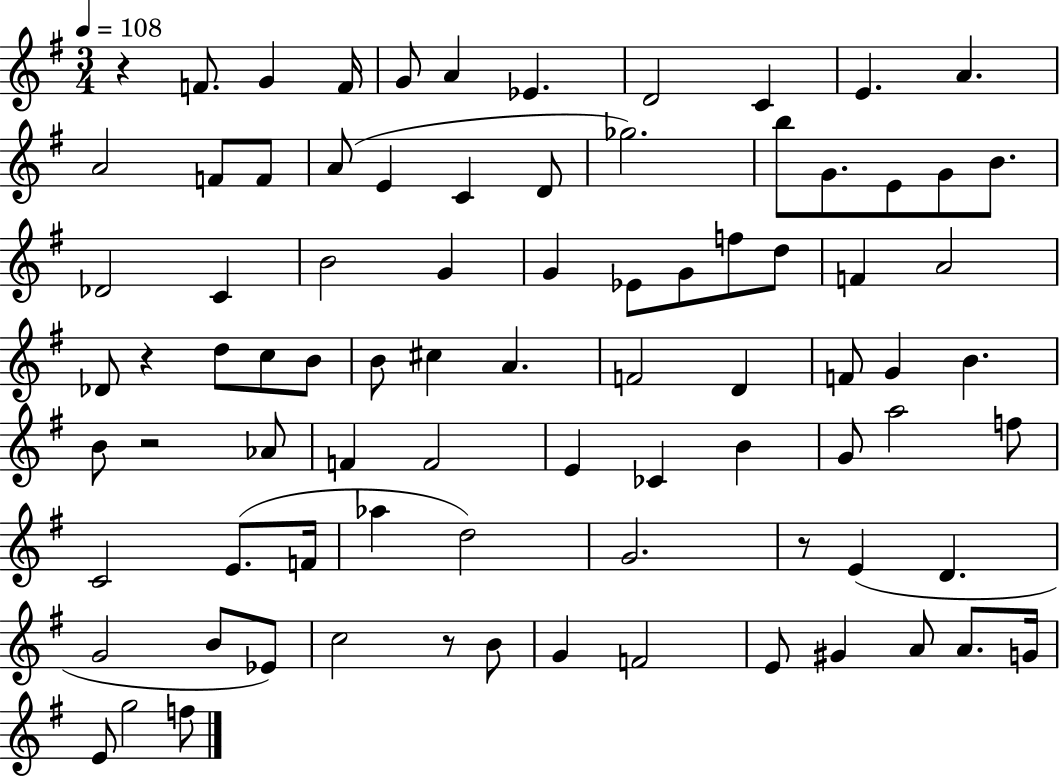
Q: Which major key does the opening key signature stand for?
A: G major